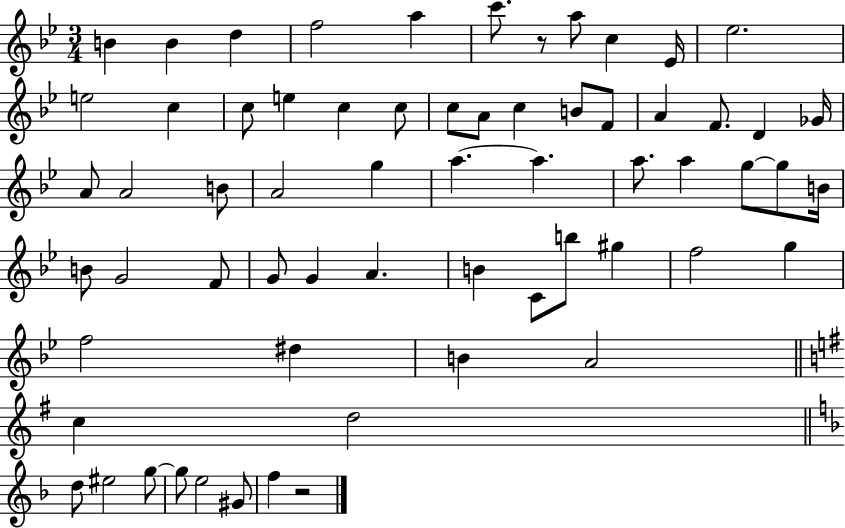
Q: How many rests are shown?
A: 2